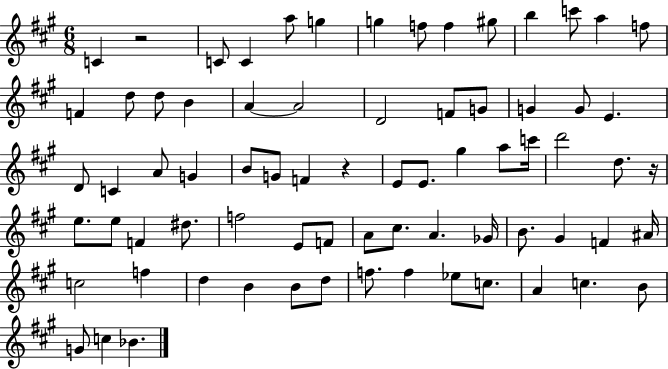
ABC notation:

X:1
T:
M:6/8
L:1/8
K:A
=C2 z4 | =C =C2 a =g2 | =g2 =f =f2 ^g | b2 =c' a2 =f |
=F2 d d B2 | A2- A4 | D4 =F =G | =G2 =G E3 |
D =C2 A =G2 | B =G =F2 z2 | E E3/2 g2 a =c'/2 | d'4 d3/2 z/2 |
e3/2 e =F2 ^d3/2 | =f4 E =F | A c3/2 A3 _G/2 | B3/2 G2 =F2 ^A/2 |
=c4 =f2 | d2 B2 B d | =f3/2 =f2 _e =c3/2 | A2 =c3 B |
=G =c2 _B3 |]